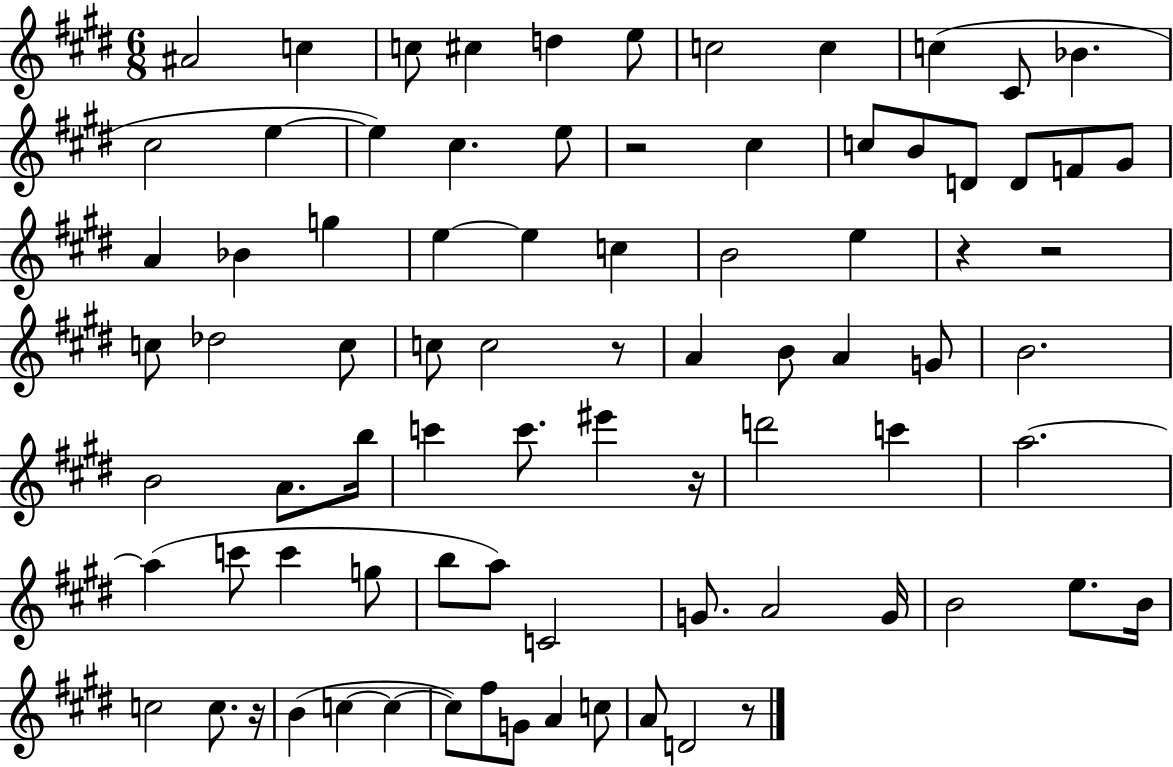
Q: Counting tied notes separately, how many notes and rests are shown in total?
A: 82